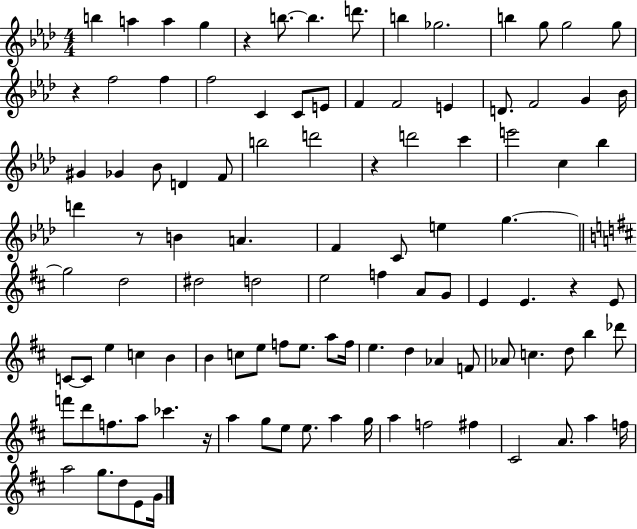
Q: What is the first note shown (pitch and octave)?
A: B5